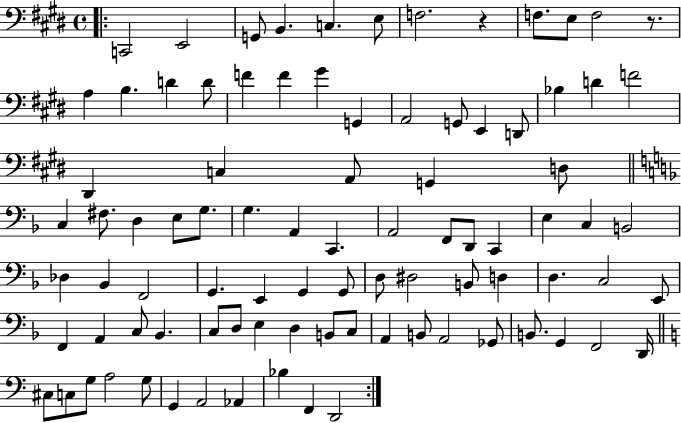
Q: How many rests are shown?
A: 2